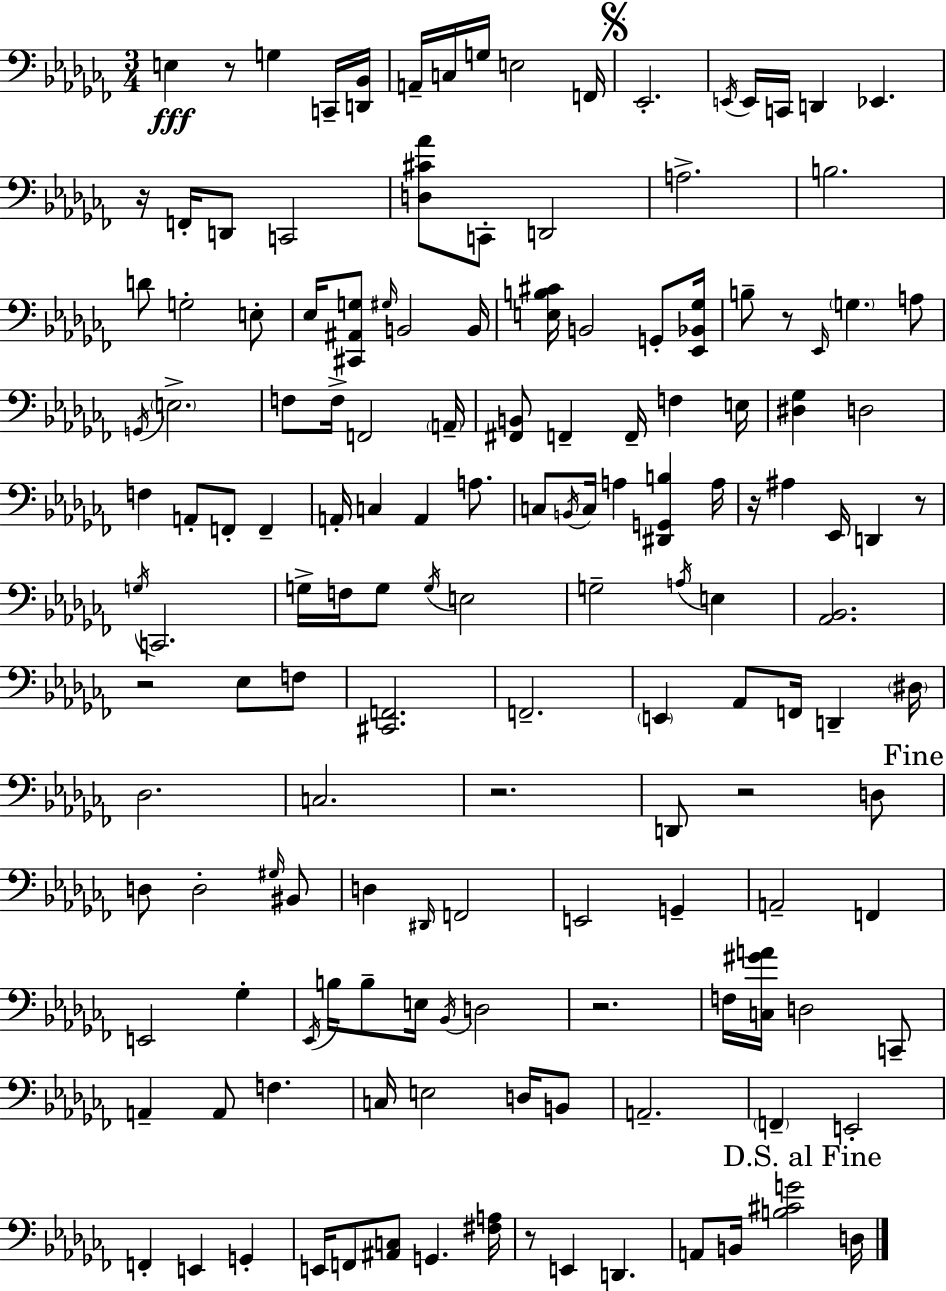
E3/q R/e G3/q C2/s [D2,Bb2]/s A2/s C3/s G3/s E3/h F2/s Eb2/h. {E2/s} E2/s C2/s D2/q Eb2/q. R/s F2/s D2/e C2/h [D3,C#4,Ab4]/e C2/e D2/h A3/h. B3/h. D4/e G3/h E3/e Eb3/s [C#2,A#2,G3]/e {G#3/s} B2/h B2/s [E3,B3,C#4]/s B2/h G2/e [Eb2,Bb2,Gb3]/s B3/e R/e {Eb2/s} G3/q. A3/e {G2/s} E3/h. F3/e F3/s F2/h A2/s [F#2,B2]/e F2/q F2/s F3/q E3/s [D#3,Gb3]/q D3/h F3/q A2/e F2/e F2/q A2/s C3/q A2/q A3/e. C3/e {B2/s} C3/s A3/q [D#2,G2,B3]/q A3/s R/s A#3/q Eb2/s D2/q R/e {G3/s} C2/h. G3/s F3/s G3/e {G3/s} E3/h G3/h {A3/s} E3/q [Ab2,Bb2]/h. R/h Eb3/e F3/e [C#2,F2]/h. F2/h. E2/q Ab2/e F2/s D2/q D#3/s Db3/h. C3/h. R/h. D2/e R/h D3/e D3/e D3/h {G#3/s} B#2/e D3/q {D#2/s} F2/h E2/h G2/q A2/h F2/q E2/h Gb3/q {Eb2/s} B3/s B3/e E3/s {Bb2/s} D3/h R/h. F3/s [C3,G#4,A4]/s D3/h C2/e A2/q A2/e F3/q. C3/s E3/h D3/s B2/e A2/h. F2/q E2/h F2/q E2/q G2/q E2/s F2/e [A#2,C3]/e G2/q. [F#3,A3]/s R/e E2/q D2/q. A2/e B2/s [B3,C#4,G4]/h D3/s